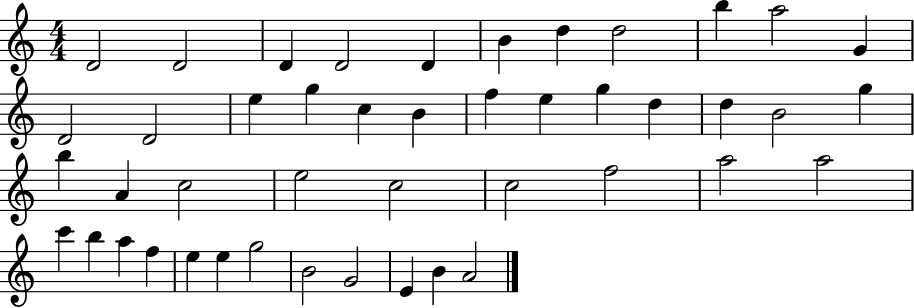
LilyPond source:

{
  \clef treble
  \numericTimeSignature
  \time 4/4
  \key c \major
  d'2 d'2 | d'4 d'2 d'4 | b'4 d''4 d''2 | b''4 a''2 g'4 | \break d'2 d'2 | e''4 g''4 c''4 b'4 | f''4 e''4 g''4 d''4 | d''4 b'2 g''4 | \break b''4 a'4 c''2 | e''2 c''2 | c''2 f''2 | a''2 a''2 | \break c'''4 b''4 a''4 f''4 | e''4 e''4 g''2 | b'2 g'2 | e'4 b'4 a'2 | \break \bar "|."
}